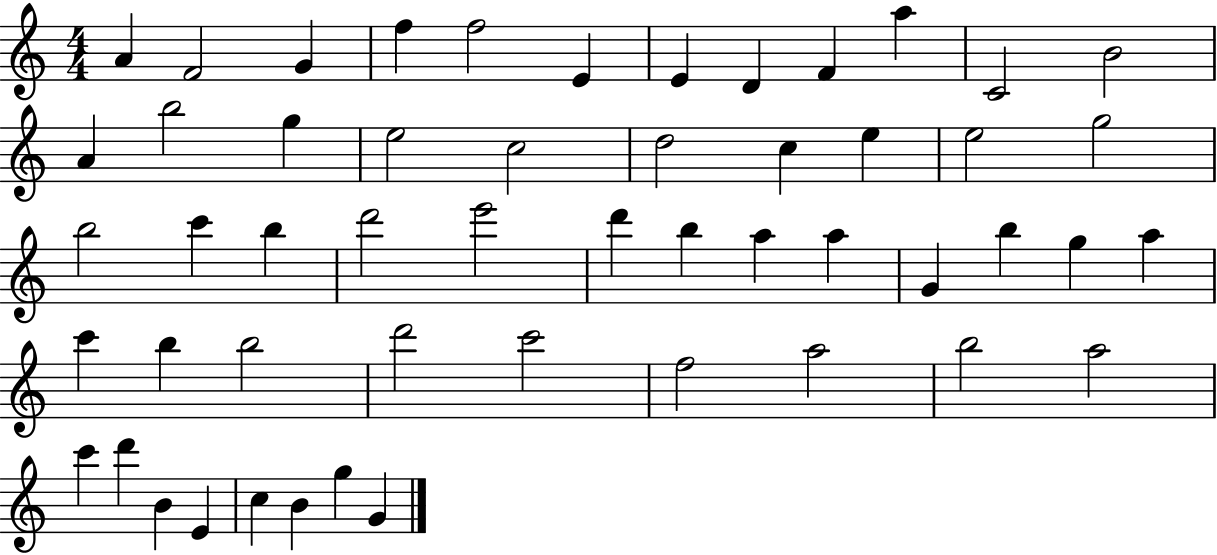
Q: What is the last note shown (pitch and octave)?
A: G4